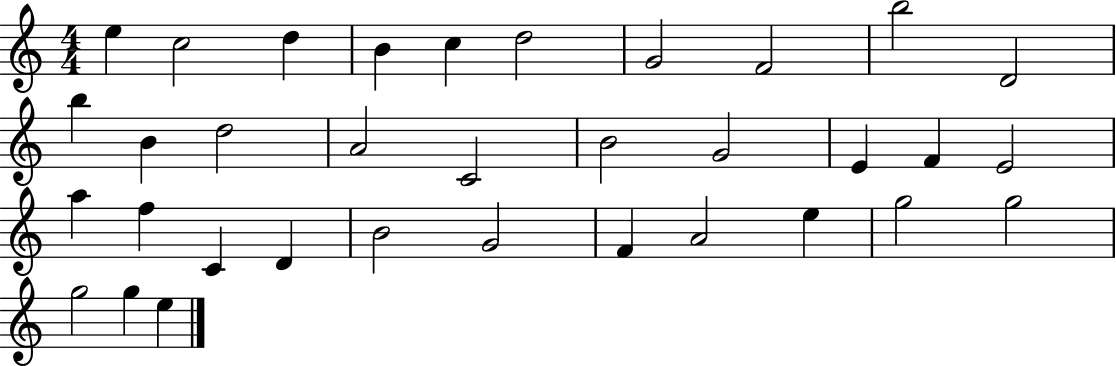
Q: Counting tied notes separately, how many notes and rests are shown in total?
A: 34